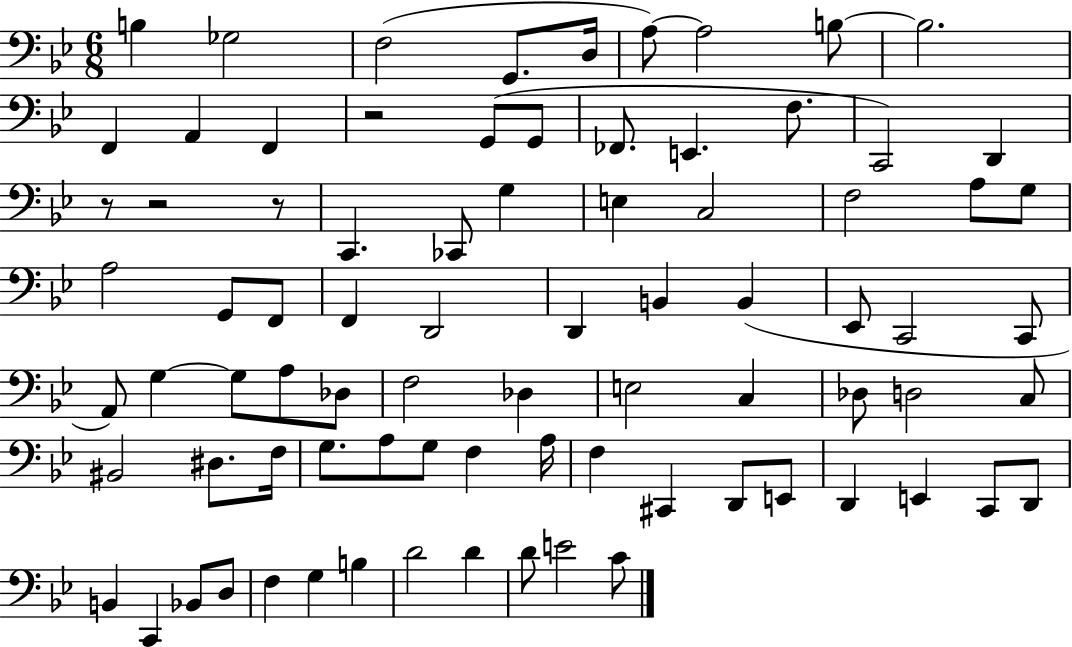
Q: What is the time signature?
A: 6/8